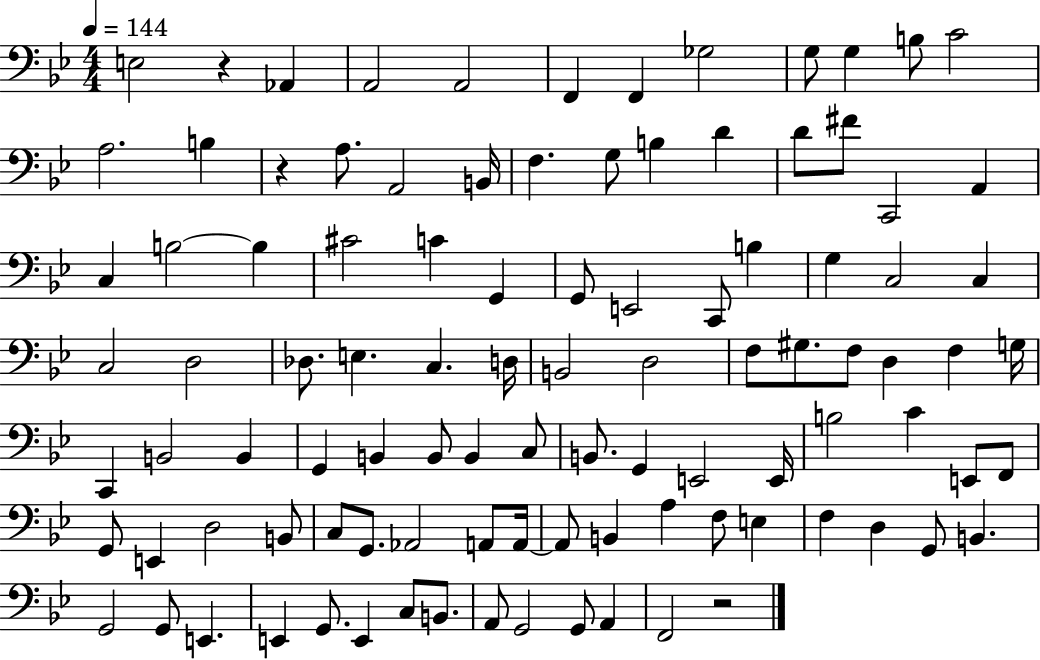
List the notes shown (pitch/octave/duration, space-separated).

E3/h R/q Ab2/q A2/h A2/h F2/q F2/q Gb3/h G3/e G3/q B3/e C4/h A3/h. B3/q R/q A3/e. A2/h B2/s F3/q. G3/e B3/q D4/q D4/e F#4/e C2/h A2/q C3/q B3/h B3/q C#4/h C4/q G2/q G2/e E2/h C2/e B3/q G3/q C3/h C3/q C3/h D3/h Db3/e. E3/q. C3/q. D3/s B2/h D3/h F3/e G#3/e. F3/e D3/q F3/q G3/s C2/q B2/h B2/q G2/q B2/q B2/e B2/q C3/e B2/e. G2/q E2/h E2/s B3/h C4/q E2/e F2/e G2/e E2/q D3/h B2/e C3/e G2/e. Ab2/h A2/e A2/s A2/e B2/q A3/q F3/e E3/q F3/q D3/q G2/e B2/q. G2/h G2/e E2/q. E2/q G2/e. E2/q C3/e B2/e. A2/e G2/h G2/e A2/q F2/h R/h